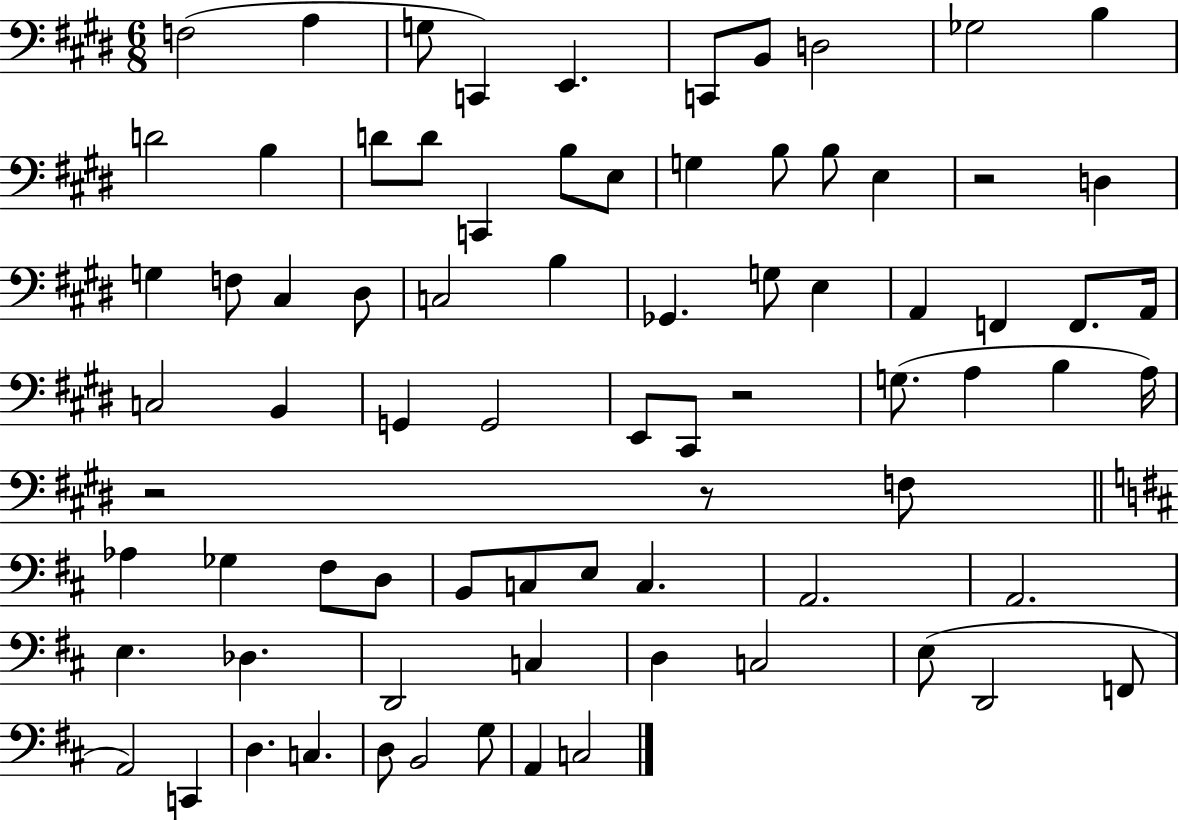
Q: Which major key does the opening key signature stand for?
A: E major